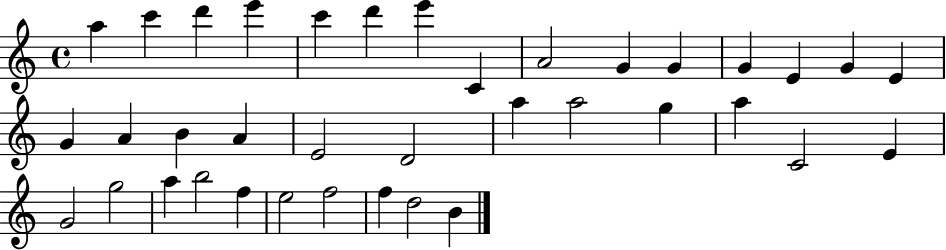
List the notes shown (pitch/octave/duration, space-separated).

A5/q C6/q D6/q E6/q C6/q D6/q E6/q C4/q A4/h G4/q G4/q G4/q E4/q G4/q E4/q G4/q A4/q B4/q A4/q E4/h D4/h A5/q A5/h G5/q A5/q C4/h E4/q G4/h G5/h A5/q B5/h F5/q E5/h F5/h F5/q D5/h B4/q